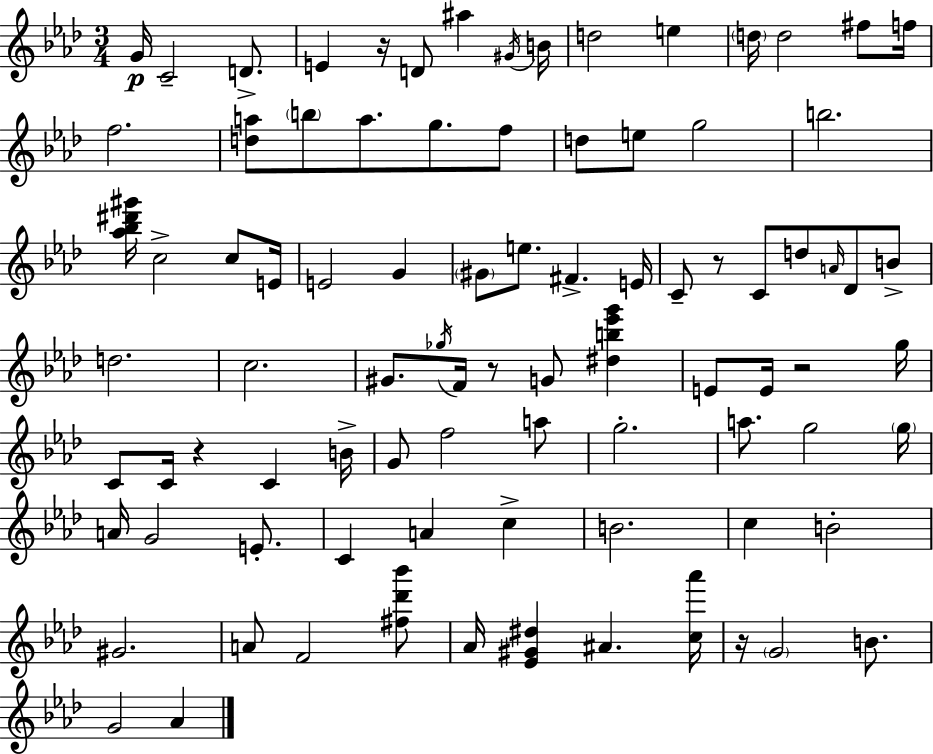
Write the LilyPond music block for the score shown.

{
  \clef treble
  \numericTimeSignature
  \time 3/4
  \key f \minor
  g'16\p c'2-- d'8.-> | e'4 r16 d'8 ais''4 \acciaccatura { gis'16 } b'16 | d''2 e''4 | \parenthesize d''16 d''2 fis''8 f''16 | \break f''2. | <d'' a''>8 \parenthesize b''8 a''8. g''8. f''8 | d''8 e''8 g''2 | b''2. | \break <aes'' bes'' dis''' gis'''>16 c''2-> c''8 e'16 | e'2 g'4 | \parenthesize gis'8 e''8. fis'4.-> e'16 | c'8-- r8 c'8 d''8 \grace { a'16 } des'8 b'8-> | \break d''2. | c''2. | gis'8. \acciaccatura { ges''16 } f'16 r8 g'8 <dis'' b'' ees''' g'''>4 | e'8 e'16 r2 g''16 | \break c'8 c'16 r4 c'4 b'16-> | g'8 f''2 a''8 | g''2.-. | a''8. g''2 \parenthesize g''16 | \break a'16 g'2 e'8.-. | c'4 a'4 c''4-> | b'2. | c''4 b'2-. | \break gis'2. | a'8 f'2 <fis'' des''' bes'''>8 | aes'16 <ees' gis' dis''>4 ais'4. <c'' aes'''>16 | r16 \parenthesize g'2 b'8. | \break g'2 aes'4 | \bar "|."
}